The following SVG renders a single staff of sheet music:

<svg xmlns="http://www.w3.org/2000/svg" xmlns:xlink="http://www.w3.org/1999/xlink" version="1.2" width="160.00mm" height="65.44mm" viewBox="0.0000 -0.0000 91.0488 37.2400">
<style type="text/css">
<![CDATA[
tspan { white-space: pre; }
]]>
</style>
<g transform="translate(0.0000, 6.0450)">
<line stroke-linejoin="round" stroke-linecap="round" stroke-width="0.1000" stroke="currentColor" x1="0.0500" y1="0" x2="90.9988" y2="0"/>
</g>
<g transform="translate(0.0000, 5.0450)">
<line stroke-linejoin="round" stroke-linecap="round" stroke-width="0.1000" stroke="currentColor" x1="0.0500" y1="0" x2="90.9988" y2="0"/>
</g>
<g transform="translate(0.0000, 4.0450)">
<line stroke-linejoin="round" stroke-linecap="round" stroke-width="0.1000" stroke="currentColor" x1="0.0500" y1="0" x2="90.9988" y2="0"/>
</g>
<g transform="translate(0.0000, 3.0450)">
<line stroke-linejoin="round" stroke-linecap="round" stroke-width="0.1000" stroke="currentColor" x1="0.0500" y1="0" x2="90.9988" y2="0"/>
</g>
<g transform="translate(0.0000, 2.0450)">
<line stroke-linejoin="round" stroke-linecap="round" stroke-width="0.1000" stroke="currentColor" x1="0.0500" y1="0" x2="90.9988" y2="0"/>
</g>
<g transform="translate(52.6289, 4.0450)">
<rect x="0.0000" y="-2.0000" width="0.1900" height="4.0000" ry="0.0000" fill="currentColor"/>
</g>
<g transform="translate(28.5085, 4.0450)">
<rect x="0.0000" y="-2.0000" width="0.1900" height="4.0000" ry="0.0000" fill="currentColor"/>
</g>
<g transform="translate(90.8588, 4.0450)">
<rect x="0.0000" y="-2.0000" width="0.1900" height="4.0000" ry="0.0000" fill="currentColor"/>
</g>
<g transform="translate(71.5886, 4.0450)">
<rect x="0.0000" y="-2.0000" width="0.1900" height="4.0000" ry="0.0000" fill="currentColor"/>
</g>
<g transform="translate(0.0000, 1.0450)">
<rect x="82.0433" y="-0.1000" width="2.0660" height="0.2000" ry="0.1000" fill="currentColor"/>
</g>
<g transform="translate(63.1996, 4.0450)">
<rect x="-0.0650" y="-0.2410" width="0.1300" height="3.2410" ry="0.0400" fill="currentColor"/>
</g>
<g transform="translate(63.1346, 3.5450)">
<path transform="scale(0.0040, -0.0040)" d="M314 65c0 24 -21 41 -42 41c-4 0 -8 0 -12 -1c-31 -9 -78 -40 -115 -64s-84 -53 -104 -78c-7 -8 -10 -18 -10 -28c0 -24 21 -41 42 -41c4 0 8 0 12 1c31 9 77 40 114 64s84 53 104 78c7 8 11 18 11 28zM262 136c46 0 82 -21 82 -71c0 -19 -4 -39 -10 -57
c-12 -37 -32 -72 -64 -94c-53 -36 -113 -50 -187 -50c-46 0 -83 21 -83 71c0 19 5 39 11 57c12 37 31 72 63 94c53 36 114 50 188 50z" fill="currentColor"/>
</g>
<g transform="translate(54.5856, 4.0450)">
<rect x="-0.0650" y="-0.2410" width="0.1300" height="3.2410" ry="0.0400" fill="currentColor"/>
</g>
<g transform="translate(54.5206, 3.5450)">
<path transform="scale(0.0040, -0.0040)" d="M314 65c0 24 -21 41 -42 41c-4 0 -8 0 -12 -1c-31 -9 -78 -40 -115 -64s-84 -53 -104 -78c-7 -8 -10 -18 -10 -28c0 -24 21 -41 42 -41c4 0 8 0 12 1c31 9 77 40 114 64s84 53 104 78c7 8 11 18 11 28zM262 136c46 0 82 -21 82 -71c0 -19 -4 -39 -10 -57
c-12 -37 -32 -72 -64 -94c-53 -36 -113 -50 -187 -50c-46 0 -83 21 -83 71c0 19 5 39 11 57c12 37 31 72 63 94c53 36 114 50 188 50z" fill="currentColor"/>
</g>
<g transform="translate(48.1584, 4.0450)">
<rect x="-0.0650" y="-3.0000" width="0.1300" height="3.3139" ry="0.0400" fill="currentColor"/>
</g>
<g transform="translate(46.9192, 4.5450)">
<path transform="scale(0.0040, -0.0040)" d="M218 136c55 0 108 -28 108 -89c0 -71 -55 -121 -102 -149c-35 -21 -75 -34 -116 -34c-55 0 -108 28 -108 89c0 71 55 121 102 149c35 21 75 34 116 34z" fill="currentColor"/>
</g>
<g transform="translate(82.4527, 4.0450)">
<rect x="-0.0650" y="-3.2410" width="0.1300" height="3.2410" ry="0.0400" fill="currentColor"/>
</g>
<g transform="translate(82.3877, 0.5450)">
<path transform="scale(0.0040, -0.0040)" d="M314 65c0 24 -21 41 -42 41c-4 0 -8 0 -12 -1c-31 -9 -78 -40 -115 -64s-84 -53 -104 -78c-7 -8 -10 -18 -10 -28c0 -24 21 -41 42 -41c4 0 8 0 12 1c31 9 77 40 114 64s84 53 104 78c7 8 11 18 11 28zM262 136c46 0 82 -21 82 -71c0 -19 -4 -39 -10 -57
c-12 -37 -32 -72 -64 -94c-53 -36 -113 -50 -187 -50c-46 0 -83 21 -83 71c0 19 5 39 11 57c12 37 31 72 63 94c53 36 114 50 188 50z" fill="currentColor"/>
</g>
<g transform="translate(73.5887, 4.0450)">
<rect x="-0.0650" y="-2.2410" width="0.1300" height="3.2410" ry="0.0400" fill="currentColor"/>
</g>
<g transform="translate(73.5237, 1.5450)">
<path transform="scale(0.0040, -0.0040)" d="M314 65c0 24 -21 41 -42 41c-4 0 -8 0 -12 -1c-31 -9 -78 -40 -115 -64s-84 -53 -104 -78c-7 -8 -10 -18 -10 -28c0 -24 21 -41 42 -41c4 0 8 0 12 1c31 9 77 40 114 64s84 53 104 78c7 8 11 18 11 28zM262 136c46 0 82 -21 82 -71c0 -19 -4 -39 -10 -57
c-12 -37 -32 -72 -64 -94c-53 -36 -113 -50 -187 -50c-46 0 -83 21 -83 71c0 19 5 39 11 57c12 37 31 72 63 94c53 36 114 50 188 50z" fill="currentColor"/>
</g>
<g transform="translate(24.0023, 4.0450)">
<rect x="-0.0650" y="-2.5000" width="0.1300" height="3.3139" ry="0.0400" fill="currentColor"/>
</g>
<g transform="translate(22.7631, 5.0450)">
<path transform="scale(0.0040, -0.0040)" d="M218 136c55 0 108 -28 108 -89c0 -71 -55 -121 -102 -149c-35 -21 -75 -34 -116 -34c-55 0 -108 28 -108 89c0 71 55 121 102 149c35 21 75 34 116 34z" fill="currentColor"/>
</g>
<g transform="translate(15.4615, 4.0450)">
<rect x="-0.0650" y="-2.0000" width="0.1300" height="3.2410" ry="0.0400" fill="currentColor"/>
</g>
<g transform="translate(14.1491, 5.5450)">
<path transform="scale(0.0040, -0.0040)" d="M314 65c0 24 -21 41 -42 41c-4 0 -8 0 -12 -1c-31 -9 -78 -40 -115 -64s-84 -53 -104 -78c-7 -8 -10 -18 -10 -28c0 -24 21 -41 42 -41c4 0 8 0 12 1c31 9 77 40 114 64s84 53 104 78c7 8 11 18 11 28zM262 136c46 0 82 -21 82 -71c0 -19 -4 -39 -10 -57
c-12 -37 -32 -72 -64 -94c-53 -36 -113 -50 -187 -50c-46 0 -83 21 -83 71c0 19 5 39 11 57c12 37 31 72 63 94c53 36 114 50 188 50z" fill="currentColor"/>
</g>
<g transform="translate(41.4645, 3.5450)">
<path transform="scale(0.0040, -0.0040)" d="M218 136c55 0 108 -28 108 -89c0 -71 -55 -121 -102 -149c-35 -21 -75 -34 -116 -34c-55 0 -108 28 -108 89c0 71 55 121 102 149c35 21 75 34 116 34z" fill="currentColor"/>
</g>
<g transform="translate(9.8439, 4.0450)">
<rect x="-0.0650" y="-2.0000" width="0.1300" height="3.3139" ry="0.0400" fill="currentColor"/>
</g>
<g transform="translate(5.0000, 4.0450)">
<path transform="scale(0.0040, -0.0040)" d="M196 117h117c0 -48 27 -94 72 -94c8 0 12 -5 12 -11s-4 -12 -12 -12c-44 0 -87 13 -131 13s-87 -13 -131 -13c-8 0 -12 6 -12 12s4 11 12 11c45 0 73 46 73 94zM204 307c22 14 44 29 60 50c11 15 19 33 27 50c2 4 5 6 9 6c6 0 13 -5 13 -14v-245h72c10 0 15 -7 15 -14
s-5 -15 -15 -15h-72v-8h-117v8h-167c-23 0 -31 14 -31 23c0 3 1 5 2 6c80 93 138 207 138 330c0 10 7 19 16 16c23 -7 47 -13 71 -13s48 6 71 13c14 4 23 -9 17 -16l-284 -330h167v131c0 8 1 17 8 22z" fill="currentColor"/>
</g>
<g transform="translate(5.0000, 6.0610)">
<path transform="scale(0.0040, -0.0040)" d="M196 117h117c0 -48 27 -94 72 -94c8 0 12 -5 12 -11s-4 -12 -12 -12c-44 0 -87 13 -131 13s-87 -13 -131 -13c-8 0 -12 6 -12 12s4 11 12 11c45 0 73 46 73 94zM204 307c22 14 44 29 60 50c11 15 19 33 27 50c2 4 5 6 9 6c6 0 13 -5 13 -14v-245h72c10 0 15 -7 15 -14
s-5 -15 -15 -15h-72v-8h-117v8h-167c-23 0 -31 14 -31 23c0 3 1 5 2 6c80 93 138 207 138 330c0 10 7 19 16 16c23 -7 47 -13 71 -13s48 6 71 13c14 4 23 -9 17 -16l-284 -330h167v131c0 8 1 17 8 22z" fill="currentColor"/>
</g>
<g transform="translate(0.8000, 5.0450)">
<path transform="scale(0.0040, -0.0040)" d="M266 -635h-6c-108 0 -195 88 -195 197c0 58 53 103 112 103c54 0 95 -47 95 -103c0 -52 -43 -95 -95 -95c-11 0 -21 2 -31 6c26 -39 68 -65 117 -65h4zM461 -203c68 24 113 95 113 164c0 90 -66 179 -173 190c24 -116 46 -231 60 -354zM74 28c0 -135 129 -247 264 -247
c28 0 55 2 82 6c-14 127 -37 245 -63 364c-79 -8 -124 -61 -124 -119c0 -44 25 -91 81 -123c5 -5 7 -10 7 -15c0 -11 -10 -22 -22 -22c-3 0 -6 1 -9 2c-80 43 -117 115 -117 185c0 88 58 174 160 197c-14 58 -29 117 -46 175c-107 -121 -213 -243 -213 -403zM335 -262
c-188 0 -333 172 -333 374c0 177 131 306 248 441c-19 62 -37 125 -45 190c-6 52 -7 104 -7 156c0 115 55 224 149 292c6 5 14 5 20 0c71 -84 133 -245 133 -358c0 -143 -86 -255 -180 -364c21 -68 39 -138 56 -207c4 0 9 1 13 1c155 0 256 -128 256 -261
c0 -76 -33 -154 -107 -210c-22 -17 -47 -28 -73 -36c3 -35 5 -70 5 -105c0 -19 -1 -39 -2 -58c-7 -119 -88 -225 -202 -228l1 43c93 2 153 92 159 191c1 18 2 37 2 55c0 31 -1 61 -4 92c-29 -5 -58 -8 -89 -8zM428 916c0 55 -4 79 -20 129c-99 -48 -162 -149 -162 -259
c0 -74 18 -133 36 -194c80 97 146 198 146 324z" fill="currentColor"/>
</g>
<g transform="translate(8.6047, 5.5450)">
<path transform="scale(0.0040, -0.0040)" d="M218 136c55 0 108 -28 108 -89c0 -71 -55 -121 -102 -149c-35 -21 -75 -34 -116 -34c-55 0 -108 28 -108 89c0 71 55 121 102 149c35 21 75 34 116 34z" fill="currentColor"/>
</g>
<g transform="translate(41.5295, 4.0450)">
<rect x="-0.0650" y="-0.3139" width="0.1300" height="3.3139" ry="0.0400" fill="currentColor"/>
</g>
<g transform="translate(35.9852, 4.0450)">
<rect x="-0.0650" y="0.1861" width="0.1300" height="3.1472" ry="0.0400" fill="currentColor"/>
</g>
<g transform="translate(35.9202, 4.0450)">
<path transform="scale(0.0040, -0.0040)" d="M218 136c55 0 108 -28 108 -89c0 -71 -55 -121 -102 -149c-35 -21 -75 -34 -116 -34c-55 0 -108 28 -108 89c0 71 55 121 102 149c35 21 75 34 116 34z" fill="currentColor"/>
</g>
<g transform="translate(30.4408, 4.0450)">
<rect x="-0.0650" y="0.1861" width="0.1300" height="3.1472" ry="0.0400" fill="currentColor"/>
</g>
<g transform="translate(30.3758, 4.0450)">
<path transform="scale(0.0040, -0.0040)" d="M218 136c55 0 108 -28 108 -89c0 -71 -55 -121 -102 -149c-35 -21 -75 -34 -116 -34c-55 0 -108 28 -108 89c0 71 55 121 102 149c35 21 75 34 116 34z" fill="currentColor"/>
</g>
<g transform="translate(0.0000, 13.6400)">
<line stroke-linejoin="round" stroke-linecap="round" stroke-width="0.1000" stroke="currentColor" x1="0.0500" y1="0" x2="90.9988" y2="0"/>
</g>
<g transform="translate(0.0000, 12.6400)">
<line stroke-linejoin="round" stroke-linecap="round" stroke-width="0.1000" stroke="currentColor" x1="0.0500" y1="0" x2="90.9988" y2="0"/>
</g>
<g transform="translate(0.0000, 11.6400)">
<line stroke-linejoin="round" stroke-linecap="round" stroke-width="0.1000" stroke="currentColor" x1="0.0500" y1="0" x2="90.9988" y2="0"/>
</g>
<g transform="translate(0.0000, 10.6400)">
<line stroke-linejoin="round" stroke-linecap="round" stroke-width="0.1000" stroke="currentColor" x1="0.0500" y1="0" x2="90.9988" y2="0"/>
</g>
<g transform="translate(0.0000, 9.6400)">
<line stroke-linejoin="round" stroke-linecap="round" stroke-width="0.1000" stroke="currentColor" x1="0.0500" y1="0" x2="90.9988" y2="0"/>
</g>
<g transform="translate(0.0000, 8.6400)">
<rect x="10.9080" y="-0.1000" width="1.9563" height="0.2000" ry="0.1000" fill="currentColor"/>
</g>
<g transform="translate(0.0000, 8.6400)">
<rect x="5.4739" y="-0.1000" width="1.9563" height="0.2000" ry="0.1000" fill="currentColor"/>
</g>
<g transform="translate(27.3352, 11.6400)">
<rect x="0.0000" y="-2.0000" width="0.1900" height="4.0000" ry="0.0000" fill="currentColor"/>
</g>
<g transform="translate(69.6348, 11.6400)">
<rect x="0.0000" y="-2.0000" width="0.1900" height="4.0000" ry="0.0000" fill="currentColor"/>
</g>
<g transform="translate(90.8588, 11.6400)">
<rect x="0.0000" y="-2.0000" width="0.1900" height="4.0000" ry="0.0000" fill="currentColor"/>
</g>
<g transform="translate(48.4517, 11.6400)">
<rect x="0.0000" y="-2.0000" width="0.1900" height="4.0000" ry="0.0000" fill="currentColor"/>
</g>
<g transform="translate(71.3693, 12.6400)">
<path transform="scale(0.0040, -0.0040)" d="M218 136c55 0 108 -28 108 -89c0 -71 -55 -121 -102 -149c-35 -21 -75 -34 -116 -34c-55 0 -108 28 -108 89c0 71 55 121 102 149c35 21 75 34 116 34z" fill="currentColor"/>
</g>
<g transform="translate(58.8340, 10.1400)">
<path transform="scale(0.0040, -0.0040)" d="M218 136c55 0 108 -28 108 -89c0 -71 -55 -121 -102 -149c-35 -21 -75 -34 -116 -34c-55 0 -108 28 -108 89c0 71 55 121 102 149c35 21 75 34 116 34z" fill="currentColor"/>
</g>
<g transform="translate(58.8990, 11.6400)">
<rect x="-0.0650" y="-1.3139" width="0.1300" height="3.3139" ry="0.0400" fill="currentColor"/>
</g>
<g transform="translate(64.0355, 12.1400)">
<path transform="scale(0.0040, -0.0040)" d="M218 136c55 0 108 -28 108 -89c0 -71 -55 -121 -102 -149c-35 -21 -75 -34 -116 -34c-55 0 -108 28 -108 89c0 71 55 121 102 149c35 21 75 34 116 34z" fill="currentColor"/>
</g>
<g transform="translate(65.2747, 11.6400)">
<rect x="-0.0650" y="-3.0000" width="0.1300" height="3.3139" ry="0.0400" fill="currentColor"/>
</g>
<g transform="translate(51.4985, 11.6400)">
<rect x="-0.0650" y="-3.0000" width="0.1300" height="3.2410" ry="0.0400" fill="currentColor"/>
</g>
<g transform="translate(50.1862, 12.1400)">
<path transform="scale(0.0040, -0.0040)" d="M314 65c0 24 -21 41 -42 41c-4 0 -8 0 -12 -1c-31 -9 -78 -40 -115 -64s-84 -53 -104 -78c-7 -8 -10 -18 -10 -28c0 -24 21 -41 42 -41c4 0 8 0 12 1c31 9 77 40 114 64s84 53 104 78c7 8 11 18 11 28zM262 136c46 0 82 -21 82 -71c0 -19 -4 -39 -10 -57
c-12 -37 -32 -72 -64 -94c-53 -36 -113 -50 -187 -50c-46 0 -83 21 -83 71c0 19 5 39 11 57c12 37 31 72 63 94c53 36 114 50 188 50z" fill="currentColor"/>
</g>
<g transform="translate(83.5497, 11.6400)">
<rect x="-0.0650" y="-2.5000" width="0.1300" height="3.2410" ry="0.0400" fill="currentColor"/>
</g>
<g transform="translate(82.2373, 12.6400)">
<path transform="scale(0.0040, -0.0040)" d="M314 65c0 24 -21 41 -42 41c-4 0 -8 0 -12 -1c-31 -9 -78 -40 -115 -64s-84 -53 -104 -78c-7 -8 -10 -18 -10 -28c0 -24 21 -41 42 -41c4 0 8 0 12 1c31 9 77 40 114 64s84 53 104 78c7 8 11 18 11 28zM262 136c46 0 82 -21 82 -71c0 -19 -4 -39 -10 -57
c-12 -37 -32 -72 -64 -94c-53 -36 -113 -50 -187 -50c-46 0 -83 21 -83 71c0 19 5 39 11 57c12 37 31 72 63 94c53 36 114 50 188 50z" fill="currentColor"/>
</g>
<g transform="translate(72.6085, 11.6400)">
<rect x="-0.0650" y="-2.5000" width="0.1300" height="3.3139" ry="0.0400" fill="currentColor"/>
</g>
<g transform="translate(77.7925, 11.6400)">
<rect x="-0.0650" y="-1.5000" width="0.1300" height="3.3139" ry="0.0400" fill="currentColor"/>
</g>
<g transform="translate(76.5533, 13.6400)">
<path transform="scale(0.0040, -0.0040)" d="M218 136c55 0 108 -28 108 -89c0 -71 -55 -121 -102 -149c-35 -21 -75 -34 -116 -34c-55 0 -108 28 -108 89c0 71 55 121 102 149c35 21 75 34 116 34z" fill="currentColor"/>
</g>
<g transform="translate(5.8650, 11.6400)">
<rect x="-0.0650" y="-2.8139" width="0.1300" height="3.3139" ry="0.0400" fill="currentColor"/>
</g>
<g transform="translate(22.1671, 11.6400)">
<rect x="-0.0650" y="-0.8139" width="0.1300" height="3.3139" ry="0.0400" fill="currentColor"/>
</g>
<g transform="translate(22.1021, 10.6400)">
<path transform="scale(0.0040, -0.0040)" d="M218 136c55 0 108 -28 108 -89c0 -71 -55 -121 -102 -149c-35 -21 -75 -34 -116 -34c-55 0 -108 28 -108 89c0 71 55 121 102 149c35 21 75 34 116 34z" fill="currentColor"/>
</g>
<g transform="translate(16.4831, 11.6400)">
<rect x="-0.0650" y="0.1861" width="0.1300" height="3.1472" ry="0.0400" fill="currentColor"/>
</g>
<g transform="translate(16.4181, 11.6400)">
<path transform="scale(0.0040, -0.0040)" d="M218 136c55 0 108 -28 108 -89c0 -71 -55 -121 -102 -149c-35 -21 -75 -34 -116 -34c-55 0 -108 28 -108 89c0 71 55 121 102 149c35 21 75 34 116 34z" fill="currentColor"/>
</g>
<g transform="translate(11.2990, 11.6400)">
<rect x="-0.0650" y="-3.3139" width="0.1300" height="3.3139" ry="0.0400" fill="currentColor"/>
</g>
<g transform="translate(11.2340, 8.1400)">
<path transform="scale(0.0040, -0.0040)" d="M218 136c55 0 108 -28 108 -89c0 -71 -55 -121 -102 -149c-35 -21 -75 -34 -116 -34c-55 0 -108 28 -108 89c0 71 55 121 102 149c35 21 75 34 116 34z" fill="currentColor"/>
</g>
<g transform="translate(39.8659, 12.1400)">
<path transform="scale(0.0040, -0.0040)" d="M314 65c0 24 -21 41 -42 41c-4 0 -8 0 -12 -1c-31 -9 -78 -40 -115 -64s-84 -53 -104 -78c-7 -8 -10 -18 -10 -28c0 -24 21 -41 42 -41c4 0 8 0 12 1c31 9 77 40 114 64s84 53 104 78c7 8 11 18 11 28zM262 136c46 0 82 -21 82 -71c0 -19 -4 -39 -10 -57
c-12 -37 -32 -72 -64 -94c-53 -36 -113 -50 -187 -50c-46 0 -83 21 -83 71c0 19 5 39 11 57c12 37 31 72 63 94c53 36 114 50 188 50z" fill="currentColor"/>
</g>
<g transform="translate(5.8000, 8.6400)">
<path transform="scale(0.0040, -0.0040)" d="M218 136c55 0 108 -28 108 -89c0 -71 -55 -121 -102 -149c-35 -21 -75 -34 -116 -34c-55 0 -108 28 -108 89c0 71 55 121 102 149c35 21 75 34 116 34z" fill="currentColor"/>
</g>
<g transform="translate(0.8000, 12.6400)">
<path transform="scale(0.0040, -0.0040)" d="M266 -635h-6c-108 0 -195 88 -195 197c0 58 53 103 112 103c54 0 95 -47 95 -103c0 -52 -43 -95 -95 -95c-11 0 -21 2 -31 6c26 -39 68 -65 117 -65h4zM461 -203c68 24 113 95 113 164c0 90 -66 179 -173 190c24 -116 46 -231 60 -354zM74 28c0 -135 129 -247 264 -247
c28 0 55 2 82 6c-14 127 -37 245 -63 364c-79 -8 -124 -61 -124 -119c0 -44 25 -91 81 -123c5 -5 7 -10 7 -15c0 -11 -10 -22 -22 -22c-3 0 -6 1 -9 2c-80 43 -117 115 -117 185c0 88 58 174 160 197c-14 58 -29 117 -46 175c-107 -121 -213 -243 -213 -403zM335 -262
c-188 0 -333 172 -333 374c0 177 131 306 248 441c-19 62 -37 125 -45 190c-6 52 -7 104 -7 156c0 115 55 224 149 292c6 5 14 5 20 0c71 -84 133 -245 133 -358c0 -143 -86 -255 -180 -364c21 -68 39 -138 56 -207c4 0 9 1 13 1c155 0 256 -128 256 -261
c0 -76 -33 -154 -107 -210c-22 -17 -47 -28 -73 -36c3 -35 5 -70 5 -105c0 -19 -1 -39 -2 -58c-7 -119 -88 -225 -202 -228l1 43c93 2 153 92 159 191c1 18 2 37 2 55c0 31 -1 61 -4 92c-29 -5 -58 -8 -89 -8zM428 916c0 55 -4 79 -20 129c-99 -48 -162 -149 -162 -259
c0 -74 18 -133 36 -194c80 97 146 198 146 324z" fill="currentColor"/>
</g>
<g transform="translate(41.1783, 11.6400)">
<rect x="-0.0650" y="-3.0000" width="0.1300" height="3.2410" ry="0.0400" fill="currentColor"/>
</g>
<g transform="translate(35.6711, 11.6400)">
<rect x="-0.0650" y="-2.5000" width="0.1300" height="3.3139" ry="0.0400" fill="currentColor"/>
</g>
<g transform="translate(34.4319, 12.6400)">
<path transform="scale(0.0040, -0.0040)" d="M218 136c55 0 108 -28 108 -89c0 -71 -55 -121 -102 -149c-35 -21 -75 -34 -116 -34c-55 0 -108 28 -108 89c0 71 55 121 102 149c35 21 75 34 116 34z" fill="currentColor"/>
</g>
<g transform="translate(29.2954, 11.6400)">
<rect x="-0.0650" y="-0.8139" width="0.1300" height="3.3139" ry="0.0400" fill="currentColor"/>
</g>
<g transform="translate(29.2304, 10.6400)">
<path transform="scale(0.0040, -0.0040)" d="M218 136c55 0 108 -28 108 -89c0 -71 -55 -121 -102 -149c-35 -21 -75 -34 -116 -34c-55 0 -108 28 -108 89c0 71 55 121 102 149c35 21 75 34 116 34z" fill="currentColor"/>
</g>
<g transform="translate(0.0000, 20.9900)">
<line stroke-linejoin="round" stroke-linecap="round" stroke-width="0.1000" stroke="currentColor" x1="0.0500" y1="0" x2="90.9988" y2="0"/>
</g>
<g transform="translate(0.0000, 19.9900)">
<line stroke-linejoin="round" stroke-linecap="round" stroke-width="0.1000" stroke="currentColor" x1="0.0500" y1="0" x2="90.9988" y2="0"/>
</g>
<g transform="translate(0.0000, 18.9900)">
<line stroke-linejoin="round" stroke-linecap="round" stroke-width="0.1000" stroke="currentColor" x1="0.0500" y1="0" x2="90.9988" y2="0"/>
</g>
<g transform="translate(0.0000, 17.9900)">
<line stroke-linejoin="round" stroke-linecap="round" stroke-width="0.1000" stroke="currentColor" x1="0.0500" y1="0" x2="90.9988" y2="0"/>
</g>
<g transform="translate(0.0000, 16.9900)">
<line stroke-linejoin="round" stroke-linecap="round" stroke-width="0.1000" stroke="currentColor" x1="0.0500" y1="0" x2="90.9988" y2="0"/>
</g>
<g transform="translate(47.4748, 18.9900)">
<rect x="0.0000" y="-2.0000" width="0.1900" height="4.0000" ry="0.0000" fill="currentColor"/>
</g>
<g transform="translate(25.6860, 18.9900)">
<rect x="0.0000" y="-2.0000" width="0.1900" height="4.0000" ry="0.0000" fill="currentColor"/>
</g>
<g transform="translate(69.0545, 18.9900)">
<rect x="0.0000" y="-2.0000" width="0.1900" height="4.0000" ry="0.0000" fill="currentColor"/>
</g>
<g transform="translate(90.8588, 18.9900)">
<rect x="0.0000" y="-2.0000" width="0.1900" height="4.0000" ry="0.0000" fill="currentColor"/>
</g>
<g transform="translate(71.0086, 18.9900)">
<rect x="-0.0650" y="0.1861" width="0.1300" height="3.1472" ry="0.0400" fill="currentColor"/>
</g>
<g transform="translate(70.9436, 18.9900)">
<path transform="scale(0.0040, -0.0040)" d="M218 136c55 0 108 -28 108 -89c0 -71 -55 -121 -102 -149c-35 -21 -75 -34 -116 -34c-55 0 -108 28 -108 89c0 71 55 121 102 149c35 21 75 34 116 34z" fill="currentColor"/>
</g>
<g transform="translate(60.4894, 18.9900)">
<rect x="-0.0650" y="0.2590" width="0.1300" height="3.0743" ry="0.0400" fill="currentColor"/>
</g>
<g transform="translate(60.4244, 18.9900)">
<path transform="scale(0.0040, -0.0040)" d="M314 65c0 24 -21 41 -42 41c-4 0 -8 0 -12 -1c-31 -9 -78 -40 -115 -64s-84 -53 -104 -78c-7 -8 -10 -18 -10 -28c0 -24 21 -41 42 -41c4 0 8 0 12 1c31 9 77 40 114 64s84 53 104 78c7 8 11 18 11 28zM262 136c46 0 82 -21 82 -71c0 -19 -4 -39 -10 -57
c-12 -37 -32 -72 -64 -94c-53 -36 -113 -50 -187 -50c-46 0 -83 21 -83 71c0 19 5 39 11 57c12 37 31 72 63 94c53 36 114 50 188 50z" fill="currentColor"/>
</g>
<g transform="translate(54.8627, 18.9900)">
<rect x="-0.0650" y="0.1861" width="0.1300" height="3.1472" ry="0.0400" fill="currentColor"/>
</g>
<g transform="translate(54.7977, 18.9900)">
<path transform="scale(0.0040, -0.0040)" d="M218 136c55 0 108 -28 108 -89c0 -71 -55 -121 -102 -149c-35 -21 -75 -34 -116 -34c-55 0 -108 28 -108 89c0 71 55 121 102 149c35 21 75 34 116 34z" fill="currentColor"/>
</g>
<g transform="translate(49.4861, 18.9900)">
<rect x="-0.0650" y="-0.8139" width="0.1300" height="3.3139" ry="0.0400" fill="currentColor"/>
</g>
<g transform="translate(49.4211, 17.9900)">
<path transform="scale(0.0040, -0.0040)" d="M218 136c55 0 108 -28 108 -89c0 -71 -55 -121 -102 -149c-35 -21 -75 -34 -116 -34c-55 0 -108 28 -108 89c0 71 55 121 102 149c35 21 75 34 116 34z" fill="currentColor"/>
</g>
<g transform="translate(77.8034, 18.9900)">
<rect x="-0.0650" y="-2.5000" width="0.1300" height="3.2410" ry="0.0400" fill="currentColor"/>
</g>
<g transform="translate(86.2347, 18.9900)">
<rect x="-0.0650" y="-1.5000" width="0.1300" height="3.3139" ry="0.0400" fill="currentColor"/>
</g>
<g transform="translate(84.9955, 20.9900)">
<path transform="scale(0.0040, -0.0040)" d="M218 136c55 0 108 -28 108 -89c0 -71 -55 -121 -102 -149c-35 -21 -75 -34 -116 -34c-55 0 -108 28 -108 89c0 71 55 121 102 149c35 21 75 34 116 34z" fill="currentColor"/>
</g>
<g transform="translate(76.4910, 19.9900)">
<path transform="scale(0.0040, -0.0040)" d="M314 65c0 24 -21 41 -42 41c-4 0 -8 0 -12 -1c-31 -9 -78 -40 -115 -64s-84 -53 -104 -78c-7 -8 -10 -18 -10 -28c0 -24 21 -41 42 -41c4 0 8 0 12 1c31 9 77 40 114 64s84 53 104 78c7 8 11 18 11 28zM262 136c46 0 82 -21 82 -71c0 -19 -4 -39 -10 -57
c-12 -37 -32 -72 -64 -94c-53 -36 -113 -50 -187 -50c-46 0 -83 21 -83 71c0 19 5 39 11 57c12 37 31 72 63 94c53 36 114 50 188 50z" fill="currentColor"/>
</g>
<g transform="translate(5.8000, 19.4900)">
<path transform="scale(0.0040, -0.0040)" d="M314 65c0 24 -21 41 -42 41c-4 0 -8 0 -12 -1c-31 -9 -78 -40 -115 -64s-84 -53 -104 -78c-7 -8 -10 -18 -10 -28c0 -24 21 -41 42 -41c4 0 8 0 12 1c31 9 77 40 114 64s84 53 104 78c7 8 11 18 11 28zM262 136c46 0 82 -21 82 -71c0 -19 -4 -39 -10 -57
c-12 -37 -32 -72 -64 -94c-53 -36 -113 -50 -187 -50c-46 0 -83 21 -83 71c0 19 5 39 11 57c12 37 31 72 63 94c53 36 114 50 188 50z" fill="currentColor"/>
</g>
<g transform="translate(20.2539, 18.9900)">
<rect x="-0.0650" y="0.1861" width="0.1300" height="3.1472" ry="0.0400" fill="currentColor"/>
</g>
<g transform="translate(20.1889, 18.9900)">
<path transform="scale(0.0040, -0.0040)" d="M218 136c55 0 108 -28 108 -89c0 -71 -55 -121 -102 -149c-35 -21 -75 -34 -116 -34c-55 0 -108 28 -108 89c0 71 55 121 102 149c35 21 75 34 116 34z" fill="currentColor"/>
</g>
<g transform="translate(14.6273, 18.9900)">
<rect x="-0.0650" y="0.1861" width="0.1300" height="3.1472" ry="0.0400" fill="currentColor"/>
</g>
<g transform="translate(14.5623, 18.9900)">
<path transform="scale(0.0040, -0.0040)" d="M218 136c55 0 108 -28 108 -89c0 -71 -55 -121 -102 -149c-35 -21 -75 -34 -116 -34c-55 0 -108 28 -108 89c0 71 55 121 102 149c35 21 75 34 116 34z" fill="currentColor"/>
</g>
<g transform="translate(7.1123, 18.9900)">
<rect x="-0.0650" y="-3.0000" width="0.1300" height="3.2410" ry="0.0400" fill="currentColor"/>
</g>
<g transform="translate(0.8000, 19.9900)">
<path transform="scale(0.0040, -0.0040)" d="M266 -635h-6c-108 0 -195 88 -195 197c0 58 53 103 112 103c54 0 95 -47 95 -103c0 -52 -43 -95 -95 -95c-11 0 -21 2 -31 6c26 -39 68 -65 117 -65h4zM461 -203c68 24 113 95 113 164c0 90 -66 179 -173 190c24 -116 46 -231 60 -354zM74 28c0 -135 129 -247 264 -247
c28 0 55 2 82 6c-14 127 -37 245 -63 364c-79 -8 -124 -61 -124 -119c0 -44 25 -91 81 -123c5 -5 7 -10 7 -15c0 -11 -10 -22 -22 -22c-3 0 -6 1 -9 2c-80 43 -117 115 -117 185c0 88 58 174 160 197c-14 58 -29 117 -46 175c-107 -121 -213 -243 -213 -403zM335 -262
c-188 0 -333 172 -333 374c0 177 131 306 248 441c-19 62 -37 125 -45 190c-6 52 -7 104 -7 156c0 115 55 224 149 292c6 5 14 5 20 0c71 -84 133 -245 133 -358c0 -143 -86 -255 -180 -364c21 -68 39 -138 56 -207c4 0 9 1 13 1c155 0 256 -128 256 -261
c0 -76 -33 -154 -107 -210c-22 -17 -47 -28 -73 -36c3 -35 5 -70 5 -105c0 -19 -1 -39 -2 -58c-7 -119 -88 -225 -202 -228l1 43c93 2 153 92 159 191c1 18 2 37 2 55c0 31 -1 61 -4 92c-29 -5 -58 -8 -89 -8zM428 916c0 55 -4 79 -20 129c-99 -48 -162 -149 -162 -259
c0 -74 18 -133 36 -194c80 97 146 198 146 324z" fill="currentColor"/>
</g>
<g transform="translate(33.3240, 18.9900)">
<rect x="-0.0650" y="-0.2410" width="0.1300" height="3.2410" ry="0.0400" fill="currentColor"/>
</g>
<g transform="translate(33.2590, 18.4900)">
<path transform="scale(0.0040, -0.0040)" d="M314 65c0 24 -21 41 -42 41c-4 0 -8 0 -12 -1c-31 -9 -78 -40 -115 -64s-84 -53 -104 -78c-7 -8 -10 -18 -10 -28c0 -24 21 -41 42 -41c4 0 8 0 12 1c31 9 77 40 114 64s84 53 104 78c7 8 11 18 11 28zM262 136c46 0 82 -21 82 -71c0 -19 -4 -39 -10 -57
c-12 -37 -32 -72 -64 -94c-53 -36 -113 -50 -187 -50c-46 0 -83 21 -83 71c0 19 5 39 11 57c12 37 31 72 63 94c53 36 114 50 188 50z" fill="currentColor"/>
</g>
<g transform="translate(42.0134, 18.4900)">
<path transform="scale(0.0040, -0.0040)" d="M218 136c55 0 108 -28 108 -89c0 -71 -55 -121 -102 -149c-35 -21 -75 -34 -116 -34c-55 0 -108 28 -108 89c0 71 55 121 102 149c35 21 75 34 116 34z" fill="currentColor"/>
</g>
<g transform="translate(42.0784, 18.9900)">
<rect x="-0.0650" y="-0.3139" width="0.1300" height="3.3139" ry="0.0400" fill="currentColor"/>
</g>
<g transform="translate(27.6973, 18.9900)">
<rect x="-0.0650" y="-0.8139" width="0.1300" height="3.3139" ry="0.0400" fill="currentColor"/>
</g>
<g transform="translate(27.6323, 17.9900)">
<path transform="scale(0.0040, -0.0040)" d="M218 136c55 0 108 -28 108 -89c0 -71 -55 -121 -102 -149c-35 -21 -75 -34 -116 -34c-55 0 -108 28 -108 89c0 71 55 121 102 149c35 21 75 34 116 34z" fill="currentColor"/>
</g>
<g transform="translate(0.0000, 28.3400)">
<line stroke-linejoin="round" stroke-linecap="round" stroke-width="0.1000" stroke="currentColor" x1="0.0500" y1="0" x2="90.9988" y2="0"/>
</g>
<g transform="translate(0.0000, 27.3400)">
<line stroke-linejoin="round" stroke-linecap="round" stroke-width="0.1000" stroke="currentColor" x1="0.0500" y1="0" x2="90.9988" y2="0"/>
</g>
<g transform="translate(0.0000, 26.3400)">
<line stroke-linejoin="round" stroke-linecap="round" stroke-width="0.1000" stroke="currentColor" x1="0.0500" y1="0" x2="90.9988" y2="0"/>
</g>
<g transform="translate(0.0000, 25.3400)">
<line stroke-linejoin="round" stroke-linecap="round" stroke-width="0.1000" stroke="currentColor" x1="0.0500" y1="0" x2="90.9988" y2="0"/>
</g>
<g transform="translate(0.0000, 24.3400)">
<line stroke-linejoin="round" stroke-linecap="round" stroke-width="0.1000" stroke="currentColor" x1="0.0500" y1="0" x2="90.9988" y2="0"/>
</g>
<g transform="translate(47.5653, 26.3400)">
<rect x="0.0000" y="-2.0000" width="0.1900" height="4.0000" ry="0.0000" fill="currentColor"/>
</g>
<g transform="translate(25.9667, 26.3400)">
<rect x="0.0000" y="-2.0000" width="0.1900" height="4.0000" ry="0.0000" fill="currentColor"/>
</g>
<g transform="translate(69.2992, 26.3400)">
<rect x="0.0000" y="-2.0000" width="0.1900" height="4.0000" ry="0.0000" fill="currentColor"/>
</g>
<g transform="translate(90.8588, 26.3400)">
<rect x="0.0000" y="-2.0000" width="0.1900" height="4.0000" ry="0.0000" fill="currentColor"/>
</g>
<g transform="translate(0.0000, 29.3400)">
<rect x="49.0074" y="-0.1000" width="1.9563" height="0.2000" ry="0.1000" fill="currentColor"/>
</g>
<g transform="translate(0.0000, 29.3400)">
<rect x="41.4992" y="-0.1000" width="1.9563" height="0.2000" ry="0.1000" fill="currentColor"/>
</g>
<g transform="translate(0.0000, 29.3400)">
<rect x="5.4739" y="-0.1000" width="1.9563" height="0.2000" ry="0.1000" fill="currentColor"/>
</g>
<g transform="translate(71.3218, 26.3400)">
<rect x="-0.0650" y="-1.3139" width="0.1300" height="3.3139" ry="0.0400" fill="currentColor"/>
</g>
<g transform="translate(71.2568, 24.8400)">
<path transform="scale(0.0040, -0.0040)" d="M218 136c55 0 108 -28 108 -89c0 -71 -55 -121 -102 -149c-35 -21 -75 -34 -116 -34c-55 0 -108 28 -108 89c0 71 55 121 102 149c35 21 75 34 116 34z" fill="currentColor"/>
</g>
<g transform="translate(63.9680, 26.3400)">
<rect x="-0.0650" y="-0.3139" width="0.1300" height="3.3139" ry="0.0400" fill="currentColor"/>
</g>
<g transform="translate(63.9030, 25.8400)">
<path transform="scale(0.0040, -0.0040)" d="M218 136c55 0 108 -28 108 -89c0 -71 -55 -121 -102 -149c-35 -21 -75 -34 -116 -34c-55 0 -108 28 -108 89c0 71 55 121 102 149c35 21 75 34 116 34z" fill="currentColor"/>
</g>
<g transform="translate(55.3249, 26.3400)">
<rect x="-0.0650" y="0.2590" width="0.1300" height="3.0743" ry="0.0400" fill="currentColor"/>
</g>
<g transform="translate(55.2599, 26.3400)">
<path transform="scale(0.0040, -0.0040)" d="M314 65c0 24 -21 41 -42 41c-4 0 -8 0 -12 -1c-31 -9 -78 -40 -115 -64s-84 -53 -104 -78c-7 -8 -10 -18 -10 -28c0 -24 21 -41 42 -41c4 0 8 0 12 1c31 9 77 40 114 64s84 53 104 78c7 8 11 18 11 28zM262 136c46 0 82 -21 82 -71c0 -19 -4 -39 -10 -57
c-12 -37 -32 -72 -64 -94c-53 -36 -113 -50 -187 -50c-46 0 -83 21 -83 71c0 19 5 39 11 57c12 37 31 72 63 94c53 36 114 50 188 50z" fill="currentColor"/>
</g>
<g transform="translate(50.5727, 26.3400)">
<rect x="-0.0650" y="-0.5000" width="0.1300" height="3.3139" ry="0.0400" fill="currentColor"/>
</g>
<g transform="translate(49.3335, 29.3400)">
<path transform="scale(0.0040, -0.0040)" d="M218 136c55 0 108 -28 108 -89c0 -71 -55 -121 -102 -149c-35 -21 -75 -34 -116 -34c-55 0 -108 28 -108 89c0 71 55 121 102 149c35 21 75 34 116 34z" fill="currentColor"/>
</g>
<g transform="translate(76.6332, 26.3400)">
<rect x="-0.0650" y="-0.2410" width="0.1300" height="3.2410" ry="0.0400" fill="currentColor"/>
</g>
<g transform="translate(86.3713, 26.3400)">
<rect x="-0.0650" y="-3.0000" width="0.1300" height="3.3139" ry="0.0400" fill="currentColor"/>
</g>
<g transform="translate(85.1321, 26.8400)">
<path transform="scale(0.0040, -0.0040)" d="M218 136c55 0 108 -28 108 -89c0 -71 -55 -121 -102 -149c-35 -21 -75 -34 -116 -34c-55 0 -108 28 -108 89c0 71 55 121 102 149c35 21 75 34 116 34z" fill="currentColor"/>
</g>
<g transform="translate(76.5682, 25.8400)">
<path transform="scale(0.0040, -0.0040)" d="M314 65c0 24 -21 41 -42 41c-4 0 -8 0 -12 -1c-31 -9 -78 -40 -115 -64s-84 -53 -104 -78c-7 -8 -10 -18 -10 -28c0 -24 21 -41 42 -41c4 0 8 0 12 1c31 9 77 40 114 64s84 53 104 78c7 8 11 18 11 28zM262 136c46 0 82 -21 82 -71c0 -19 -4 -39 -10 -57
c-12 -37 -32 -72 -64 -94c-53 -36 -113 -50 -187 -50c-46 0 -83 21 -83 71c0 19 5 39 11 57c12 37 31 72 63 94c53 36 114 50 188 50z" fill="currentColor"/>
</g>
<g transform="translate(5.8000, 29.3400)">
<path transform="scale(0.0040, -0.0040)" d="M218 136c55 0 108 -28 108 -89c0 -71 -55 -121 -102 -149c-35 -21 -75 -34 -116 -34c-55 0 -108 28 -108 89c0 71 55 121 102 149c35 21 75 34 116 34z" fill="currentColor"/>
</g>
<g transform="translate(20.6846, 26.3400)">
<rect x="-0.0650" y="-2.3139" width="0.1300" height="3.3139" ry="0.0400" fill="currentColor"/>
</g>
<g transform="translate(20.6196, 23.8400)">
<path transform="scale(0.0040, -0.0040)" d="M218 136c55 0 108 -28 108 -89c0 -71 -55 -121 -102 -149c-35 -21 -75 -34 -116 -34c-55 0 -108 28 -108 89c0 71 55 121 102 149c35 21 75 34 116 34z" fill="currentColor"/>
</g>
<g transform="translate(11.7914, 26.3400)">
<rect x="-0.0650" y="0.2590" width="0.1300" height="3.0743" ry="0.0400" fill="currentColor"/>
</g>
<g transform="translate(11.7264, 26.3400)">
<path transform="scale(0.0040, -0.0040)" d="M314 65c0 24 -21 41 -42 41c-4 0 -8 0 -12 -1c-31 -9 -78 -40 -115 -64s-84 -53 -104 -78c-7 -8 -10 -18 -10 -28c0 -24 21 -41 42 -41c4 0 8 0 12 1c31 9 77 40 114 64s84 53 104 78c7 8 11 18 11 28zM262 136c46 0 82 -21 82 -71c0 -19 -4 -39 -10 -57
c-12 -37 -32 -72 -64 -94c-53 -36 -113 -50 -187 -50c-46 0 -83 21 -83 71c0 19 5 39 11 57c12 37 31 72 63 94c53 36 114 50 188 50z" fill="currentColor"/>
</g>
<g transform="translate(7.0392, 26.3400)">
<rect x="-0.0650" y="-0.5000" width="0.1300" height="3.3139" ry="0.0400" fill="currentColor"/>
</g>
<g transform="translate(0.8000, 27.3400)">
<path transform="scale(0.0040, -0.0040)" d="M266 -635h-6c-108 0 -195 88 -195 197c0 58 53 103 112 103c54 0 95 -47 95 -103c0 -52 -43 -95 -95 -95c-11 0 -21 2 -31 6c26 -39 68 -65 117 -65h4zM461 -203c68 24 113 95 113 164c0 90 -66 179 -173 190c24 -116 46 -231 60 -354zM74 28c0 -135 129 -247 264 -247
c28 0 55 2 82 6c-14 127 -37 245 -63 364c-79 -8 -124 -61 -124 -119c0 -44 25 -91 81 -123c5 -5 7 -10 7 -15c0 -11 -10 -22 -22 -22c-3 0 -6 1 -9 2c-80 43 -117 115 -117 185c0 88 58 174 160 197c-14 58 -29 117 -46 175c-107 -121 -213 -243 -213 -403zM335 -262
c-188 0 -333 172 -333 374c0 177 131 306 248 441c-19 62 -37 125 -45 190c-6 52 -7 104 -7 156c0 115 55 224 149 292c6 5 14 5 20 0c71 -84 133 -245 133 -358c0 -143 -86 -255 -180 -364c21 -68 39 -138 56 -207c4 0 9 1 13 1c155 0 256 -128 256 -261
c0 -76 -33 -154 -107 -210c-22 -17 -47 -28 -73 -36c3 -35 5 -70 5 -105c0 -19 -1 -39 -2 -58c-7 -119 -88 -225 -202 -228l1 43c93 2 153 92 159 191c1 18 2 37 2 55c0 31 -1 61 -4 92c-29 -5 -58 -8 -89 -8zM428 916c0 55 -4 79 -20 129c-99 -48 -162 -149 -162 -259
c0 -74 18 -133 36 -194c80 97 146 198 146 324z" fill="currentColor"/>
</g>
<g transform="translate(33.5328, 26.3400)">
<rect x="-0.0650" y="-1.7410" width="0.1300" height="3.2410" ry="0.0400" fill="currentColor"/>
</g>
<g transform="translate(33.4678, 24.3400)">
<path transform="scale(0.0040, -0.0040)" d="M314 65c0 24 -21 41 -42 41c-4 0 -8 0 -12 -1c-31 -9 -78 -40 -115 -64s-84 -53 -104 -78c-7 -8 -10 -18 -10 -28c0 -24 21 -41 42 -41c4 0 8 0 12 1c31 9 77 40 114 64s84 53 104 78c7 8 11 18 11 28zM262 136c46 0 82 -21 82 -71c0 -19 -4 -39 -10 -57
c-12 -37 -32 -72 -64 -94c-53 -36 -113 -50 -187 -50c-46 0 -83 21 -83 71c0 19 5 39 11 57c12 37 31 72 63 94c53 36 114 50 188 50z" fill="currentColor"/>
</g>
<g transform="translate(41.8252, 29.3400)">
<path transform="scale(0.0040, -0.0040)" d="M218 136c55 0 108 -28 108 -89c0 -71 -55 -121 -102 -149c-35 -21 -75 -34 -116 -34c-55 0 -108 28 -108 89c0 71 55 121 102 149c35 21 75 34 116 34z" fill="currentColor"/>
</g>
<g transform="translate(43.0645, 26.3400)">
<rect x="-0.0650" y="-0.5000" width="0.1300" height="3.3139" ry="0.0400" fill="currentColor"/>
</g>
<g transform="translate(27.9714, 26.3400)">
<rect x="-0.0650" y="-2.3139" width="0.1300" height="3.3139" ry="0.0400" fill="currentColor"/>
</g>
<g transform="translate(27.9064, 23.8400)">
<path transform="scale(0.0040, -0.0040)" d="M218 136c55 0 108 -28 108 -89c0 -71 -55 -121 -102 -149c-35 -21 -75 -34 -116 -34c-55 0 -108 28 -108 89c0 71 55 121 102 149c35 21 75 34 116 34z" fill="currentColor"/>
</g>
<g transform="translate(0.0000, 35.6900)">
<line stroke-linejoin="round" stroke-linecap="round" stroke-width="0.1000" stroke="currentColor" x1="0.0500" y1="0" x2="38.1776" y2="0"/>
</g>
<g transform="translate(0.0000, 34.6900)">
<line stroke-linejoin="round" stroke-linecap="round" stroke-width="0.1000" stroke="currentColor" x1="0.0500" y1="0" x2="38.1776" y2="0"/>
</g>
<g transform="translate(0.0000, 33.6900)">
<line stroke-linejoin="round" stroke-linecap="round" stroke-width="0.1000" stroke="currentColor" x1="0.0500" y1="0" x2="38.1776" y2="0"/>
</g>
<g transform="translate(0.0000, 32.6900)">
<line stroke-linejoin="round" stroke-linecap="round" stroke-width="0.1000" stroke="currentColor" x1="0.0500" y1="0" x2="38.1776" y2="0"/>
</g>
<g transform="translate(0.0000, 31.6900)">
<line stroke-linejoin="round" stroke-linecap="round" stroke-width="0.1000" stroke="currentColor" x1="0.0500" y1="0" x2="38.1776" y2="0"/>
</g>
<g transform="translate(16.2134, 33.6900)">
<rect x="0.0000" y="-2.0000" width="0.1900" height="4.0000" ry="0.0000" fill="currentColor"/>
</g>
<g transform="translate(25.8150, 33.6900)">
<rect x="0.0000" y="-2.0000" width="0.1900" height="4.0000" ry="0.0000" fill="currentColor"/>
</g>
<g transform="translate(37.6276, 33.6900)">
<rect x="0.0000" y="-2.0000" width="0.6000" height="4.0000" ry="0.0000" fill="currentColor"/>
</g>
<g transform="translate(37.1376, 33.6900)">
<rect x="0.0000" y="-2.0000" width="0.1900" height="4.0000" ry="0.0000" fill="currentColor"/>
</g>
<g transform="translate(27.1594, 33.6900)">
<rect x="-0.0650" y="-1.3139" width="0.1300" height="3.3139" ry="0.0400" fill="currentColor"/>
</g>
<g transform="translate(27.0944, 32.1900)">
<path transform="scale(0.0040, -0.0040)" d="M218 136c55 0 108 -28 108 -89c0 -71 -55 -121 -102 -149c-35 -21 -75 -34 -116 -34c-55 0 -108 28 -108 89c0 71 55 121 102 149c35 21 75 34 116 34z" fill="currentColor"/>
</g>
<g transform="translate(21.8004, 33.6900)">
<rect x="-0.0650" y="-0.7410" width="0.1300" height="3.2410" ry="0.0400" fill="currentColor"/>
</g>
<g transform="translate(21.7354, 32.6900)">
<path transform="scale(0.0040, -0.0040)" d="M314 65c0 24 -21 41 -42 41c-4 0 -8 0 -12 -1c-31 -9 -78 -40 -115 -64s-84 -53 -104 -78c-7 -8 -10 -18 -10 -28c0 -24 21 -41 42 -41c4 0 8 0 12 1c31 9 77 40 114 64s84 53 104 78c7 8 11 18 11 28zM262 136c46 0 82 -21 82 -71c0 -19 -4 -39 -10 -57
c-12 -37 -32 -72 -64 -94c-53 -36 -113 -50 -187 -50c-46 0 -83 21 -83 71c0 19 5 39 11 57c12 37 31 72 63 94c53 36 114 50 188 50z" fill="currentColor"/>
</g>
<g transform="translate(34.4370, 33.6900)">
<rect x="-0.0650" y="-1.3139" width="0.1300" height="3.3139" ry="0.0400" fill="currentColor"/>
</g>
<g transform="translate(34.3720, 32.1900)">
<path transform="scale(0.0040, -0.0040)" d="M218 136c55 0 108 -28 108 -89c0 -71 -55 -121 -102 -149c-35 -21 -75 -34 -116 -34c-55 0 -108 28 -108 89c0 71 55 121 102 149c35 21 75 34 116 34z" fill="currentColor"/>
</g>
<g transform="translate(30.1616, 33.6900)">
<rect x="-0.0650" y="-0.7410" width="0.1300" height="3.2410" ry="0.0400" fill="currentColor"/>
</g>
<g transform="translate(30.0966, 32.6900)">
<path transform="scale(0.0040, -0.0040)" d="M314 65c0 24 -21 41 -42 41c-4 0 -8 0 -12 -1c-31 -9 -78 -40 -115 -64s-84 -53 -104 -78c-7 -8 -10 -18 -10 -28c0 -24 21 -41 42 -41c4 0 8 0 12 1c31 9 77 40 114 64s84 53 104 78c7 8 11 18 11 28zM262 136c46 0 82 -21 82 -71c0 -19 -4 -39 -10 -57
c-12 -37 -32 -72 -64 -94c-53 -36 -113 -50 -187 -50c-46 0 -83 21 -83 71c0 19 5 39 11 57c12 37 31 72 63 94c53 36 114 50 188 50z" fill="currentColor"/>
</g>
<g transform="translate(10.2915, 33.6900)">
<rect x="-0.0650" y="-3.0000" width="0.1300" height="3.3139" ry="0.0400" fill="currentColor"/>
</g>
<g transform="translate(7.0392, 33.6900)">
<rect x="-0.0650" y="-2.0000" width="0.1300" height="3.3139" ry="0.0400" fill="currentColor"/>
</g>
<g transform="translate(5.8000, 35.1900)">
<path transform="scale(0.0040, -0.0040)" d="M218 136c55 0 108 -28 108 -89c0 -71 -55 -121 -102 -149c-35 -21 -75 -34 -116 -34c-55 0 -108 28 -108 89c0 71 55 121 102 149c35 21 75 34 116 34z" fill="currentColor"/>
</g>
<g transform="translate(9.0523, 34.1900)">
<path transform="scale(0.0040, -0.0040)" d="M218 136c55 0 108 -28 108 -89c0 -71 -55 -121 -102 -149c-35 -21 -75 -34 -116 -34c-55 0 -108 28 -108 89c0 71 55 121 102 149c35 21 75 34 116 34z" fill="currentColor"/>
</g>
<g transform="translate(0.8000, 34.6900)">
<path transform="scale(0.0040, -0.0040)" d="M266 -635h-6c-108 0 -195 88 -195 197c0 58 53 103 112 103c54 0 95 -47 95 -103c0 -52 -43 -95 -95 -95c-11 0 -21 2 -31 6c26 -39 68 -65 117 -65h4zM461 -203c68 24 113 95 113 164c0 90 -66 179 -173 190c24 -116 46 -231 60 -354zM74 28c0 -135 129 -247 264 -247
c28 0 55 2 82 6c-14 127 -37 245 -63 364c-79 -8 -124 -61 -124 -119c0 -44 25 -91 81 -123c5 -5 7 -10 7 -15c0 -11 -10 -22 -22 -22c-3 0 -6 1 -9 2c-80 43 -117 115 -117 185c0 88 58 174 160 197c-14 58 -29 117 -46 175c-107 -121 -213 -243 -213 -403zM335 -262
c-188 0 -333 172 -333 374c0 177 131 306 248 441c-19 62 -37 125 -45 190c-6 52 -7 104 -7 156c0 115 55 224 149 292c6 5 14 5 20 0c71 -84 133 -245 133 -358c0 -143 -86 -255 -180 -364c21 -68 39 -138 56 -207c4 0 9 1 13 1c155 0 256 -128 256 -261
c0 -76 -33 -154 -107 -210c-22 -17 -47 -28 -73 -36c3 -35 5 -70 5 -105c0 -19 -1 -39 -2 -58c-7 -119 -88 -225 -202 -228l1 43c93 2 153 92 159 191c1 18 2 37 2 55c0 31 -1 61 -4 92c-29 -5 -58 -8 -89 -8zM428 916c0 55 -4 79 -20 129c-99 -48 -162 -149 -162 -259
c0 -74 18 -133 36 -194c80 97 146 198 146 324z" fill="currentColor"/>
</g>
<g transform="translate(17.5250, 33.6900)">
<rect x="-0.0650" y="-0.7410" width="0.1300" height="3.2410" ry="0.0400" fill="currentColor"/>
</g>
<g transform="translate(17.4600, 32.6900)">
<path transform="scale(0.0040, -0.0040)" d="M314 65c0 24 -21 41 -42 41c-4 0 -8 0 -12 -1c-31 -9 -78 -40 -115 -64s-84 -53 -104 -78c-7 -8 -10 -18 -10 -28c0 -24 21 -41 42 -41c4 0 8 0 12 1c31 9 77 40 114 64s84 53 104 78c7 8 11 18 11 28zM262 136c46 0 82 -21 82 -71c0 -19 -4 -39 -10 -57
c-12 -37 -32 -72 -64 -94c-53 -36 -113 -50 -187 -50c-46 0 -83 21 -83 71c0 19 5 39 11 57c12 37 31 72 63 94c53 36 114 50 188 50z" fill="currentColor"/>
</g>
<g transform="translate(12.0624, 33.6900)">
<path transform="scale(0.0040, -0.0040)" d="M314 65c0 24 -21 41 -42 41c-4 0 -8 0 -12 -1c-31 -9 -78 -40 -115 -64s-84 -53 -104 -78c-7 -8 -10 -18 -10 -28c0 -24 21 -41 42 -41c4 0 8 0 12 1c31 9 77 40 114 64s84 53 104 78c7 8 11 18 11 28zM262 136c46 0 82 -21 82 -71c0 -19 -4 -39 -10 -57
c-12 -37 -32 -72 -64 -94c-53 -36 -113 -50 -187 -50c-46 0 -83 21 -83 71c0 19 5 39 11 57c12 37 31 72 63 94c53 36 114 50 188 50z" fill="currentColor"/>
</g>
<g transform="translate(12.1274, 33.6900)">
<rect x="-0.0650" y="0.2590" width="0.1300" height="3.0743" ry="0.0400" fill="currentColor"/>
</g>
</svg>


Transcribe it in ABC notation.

X:1
T:
M:4/4
L:1/8
K:C
F2 F4 G2 | B2 B2 c2 A2 | c4 c4 | g4 b4 |
a2 b2 B2 d2 | d2 G2 A4 | A4 e2 A2 | G2 E2 G4 |
A4 B2 B2 | d2 c4 c2 | d2 B2 B4 | B2 G4 E2 |
C2 B4 g2 | g2 f4 C2 | C2 B4 c2 | e2 c4 A2 |
F2 A2 B4 | d4 d4 | e2 d4 e2 |]